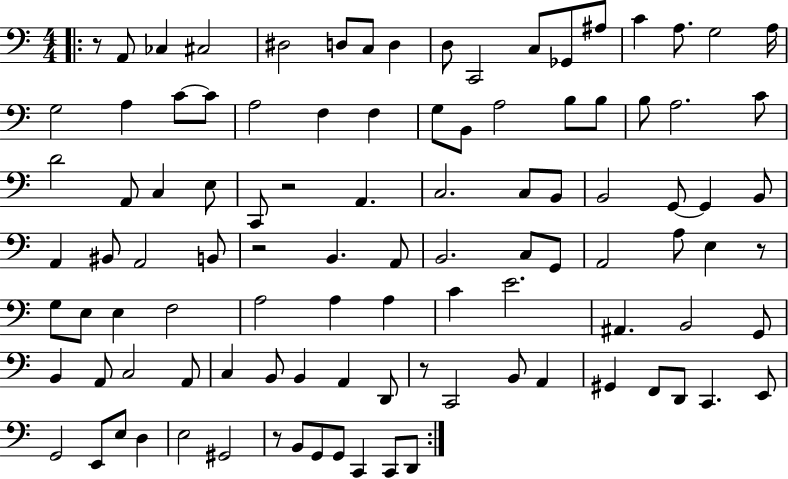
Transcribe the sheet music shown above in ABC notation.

X:1
T:
M:4/4
L:1/8
K:C clef=bass
|: z A,, _C,2 ^C,4 | ^D,4 =D, C, =D,2 | D, C,,4 C, _G,, ^A, | C2 A,3/2 G,4 A,/2 |
G,4 A,2 C- C | A,4 F,2 F,2 | G, B,, A,4 B, B, | B, A,6 C |
D4 A,, C,2 E, | C,, z4 A,,3 | C,6 C, B,, | B,,4 G,,- G,,2 B,, |
A,,2 ^B,, A,,4 =B,, | z4 B,,3 A,, | B,,6 C, G,, | A,,4 A, E,2 z |
G, E, E,2 F,4 | A,4 A,2 A,2 | C2 E6 | ^A,,3 B,,4 G,, |
B,,2 A,, C,4 A,, | C,2 B,, B,,2 A,,2 D,, | z C,,4 B,, A,,2 | ^G,,2 F,, D,, C,,3 E,, |
G,,4 E,, E, D,2 | E,4 ^G,,4 | z B,, G,, G,, C,,2 C,, D,, :|